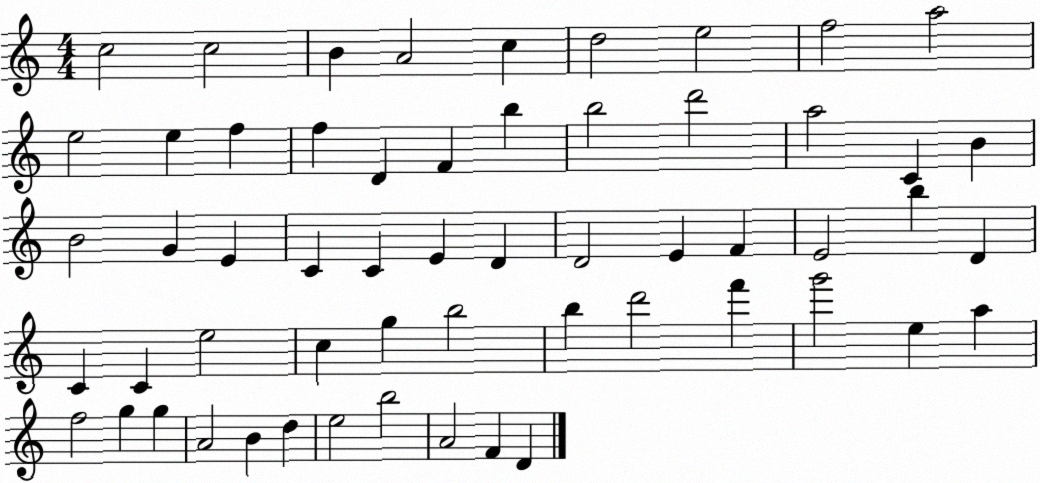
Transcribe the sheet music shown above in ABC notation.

X:1
T:
M:4/4
L:1/8
K:C
c4 c4 | B2 A4 c2 | d4 e4 | f4 a4 |
e4 e2 f2 | f2 D2 F2 b2 | b4 d'4 | a4 C2 B2 |
B4 G2 E2 | C2 C2 E2 D2 | D4 E2 F2 | E4 b2 D2 |
C2 C2 e4 | c2 g2 b4 | b2 d'4 f'2 | g'4 e2 a2 |
f4 g2 g2 | A4 B2 d2 | e4 b4 | A4 F2 D2 |]